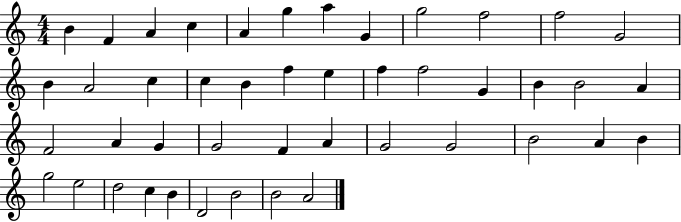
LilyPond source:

{
  \clef treble
  \numericTimeSignature
  \time 4/4
  \key c \major
  b'4 f'4 a'4 c''4 | a'4 g''4 a''4 g'4 | g''2 f''2 | f''2 g'2 | \break b'4 a'2 c''4 | c''4 b'4 f''4 e''4 | f''4 f''2 g'4 | b'4 b'2 a'4 | \break f'2 a'4 g'4 | g'2 f'4 a'4 | g'2 g'2 | b'2 a'4 b'4 | \break g''2 e''2 | d''2 c''4 b'4 | d'2 b'2 | b'2 a'2 | \break \bar "|."
}